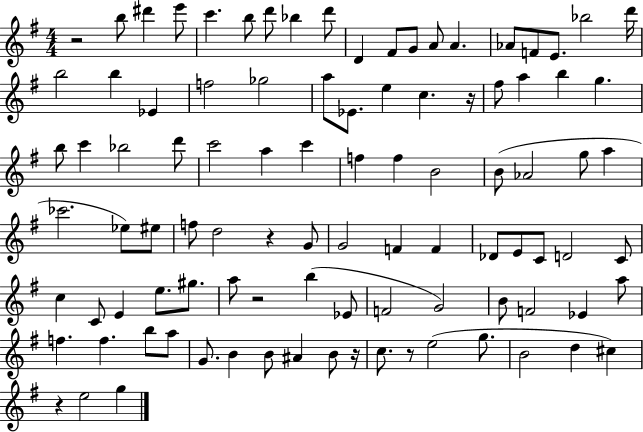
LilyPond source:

{
  \clef treble
  \numericTimeSignature
  \time 4/4
  \key g \major
  r2 b''8 dis'''4 e'''8 | c'''4. b''8 d'''8 bes''4 d'''8 | d'4 fis'8 g'8 a'8 a'4. | aes'8 f'8 e'8. bes''2 d'''16 | \break b''2 b''4 ees'4 | f''2 ges''2 | a''8 ees'8. e''4 c''4. r16 | fis''8 a''4 b''4 g''4. | \break b''8 c'''4 bes''2 d'''8 | c'''2 a''4 c'''4 | f''4 f''4 b'2 | b'8( aes'2 g''8 a''4 | \break ces'''2. ees''8) eis''8 | f''8 d''2 r4 g'8 | g'2 f'4 f'4 | des'8 e'8 c'8 d'2 c'8 | \break c''4 c'8 e'4 e''8. gis''8. | a''8 r2 b''4( ees'8 | f'2 g'2) | b'8 f'2 ees'4 a''8 | \break f''4. f''4. b''8 a''8 | g'8. b'4 b'8 ais'4 b'8 r16 | c''8. r8 e''2( g''8. | b'2 d''4 cis''4) | \break r4 e''2 g''4 | \bar "|."
}